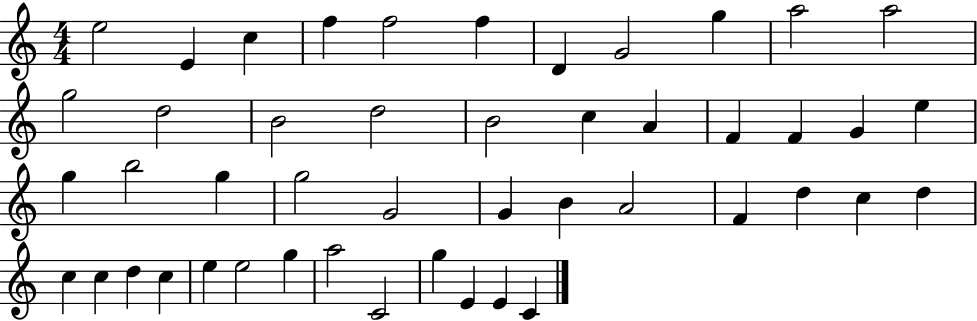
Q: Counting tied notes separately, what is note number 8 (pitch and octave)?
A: G4